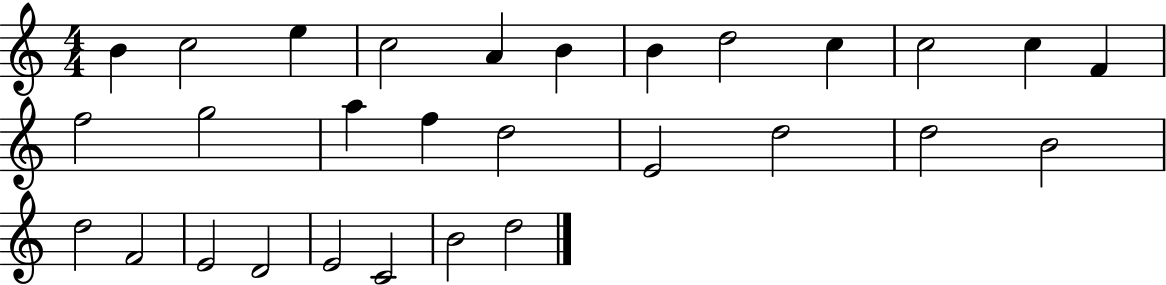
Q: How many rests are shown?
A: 0